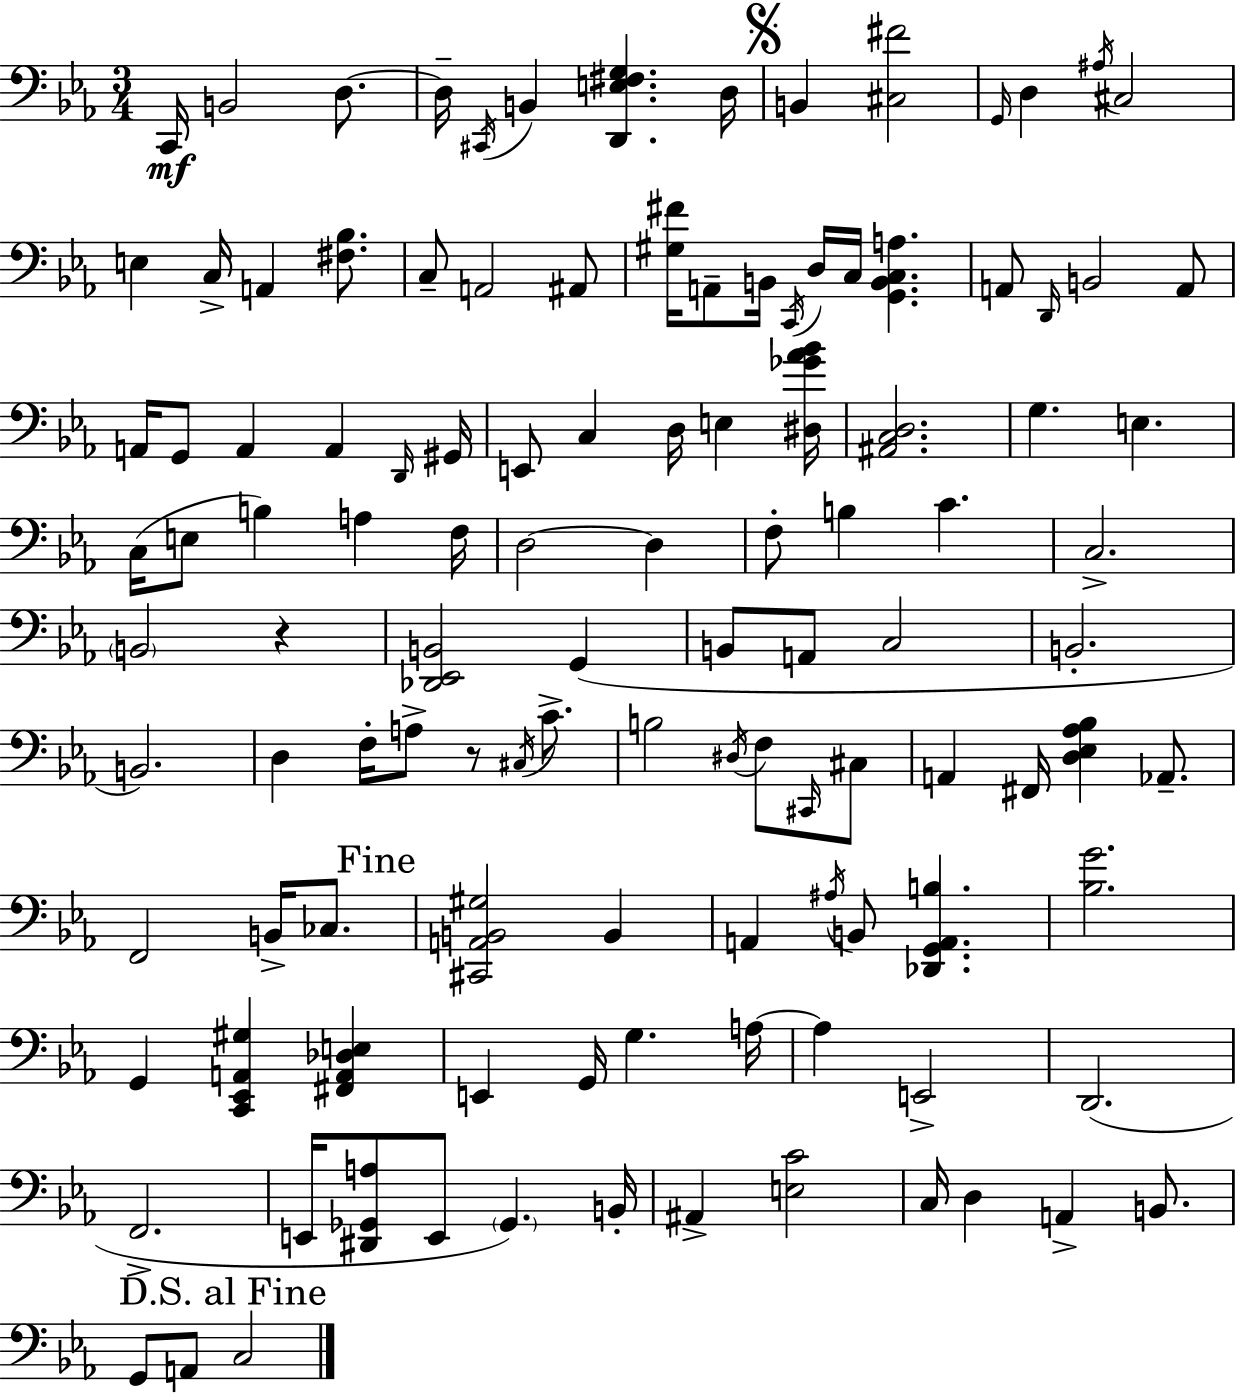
C2/s B2/h D3/e. D3/s {C#2/s} B2/q [D2,E3,F#3,G3]/q. D3/s B2/q [C#3,F#4]/h {G2/s} D3/q {A#3/s} C#3/h E3/q C3/s A2/q [F#3,Bb3]/e. C3/e A2/h A#2/e [G#3,F#4]/s A2/e B2/s {C2/s} D3/s C3/s [G2,B2,C3,A3]/q. A2/e {D2/s} B2/h A2/e A2/s G2/e A2/q A2/q {D2/s} G#2/s E2/e C3/q D3/s E3/q [D#3,Gb4,Ab4,Bb4]/s [A#2,C3,D3]/h. G3/q. E3/q. C3/s E3/e B3/q A3/q F3/s D3/h D3/q F3/e B3/q C4/q. C3/h. B2/h R/q [Db2,Eb2,B2]/h G2/q B2/e A2/e C3/h B2/h. B2/h. D3/q F3/s A3/e R/e {C#3/s} C4/e. B3/h {D#3/s} F3/e {C#2/s} C#3/e A2/q F#2/s [D3,Eb3,Ab3,Bb3]/q Ab2/e. F2/h B2/s Cb3/e. [C#2,A2,B2,G#3]/h B2/q A2/q {A#3/s} B2/e [Db2,G2,A2,B3]/q. [Bb3,G4]/h. G2/q [C2,Eb2,A2,G#3]/q [F#2,A2,Db3,E3]/q E2/q G2/s G3/q. A3/s A3/q E2/h D2/h. F2/h. E2/s [D#2,Gb2,A3]/e E2/e Gb2/q. B2/s A#2/q [E3,C4]/h C3/s D3/q A2/q B2/e. G2/e A2/e C3/h